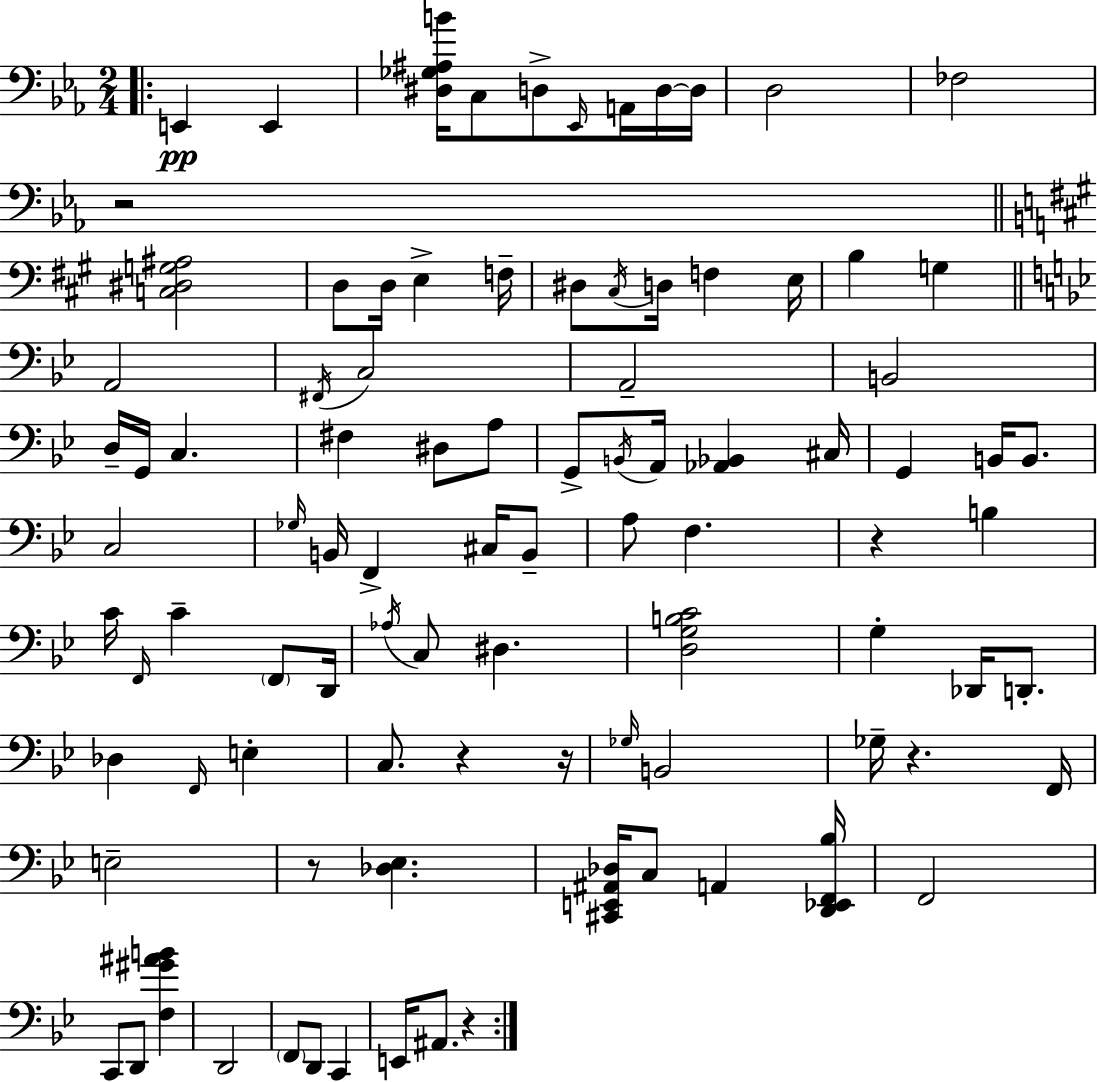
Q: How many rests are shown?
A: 7